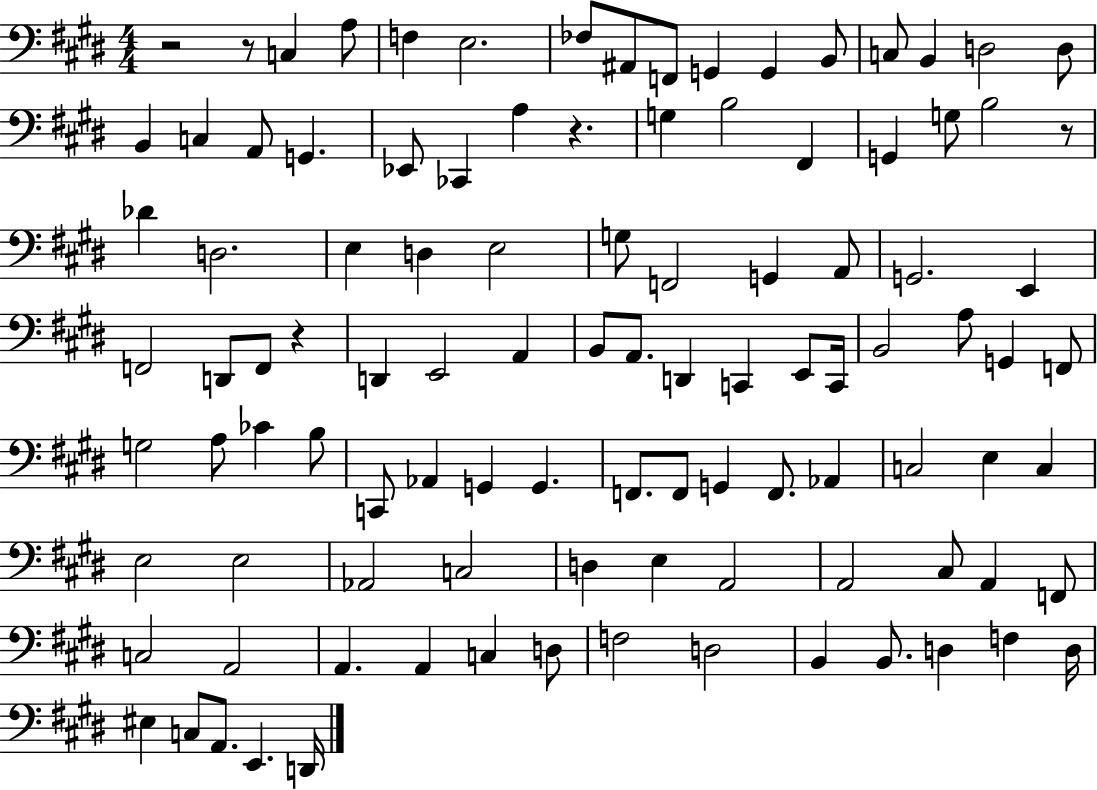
R/h R/e C3/q A3/e F3/q E3/h. Fb3/e A#2/e F2/e G2/q G2/q B2/e C3/e B2/q D3/h D3/e B2/q C3/q A2/e G2/q. Eb2/e Cb2/q A3/q R/q. G3/q B3/h F#2/q G2/q G3/e B3/h R/e Db4/q D3/h. E3/q D3/q E3/h G3/e F2/h G2/q A2/e G2/h. E2/q F2/h D2/e F2/e R/q D2/q E2/h A2/q B2/e A2/e. D2/q C2/q E2/e C2/s B2/h A3/e G2/q F2/e G3/h A3/e Cb4/q B3/e C2/e Ab2/q G2/q G2/q. F2/e. F2/e G2/q F2/e. Ab2/q C3/h E3/q C3/q E3/h E3/h Ab2/h C3/h D3/q E3/q A2/h A2/h C#3/e A2/q F2/e C3/h A2/h A2/q. A2/q C3/q D3/e F3/h D3/h B2/q B2/e. D3/q F3/q D3/s E#3/q C3/e A2/e. E2/q. D2/s